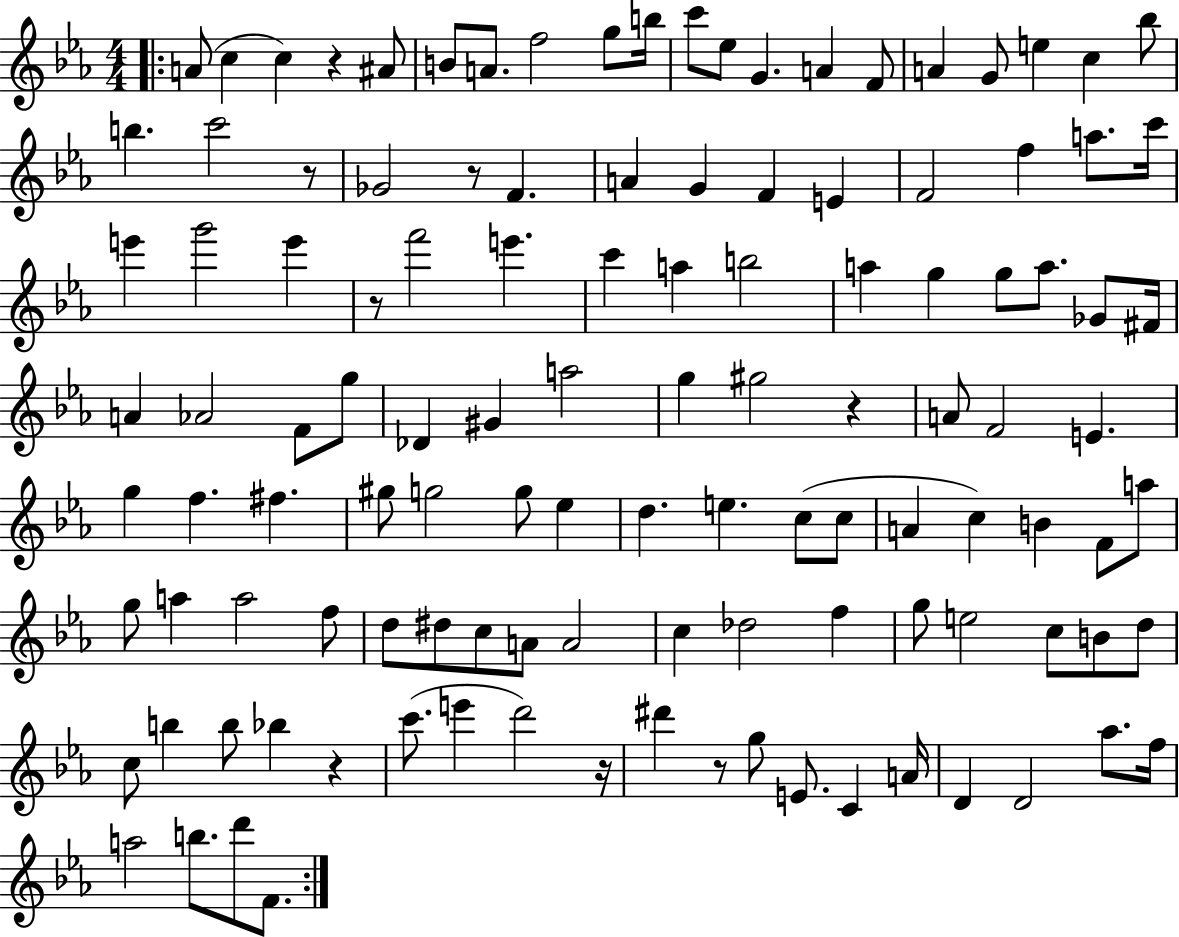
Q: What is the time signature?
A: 4/4